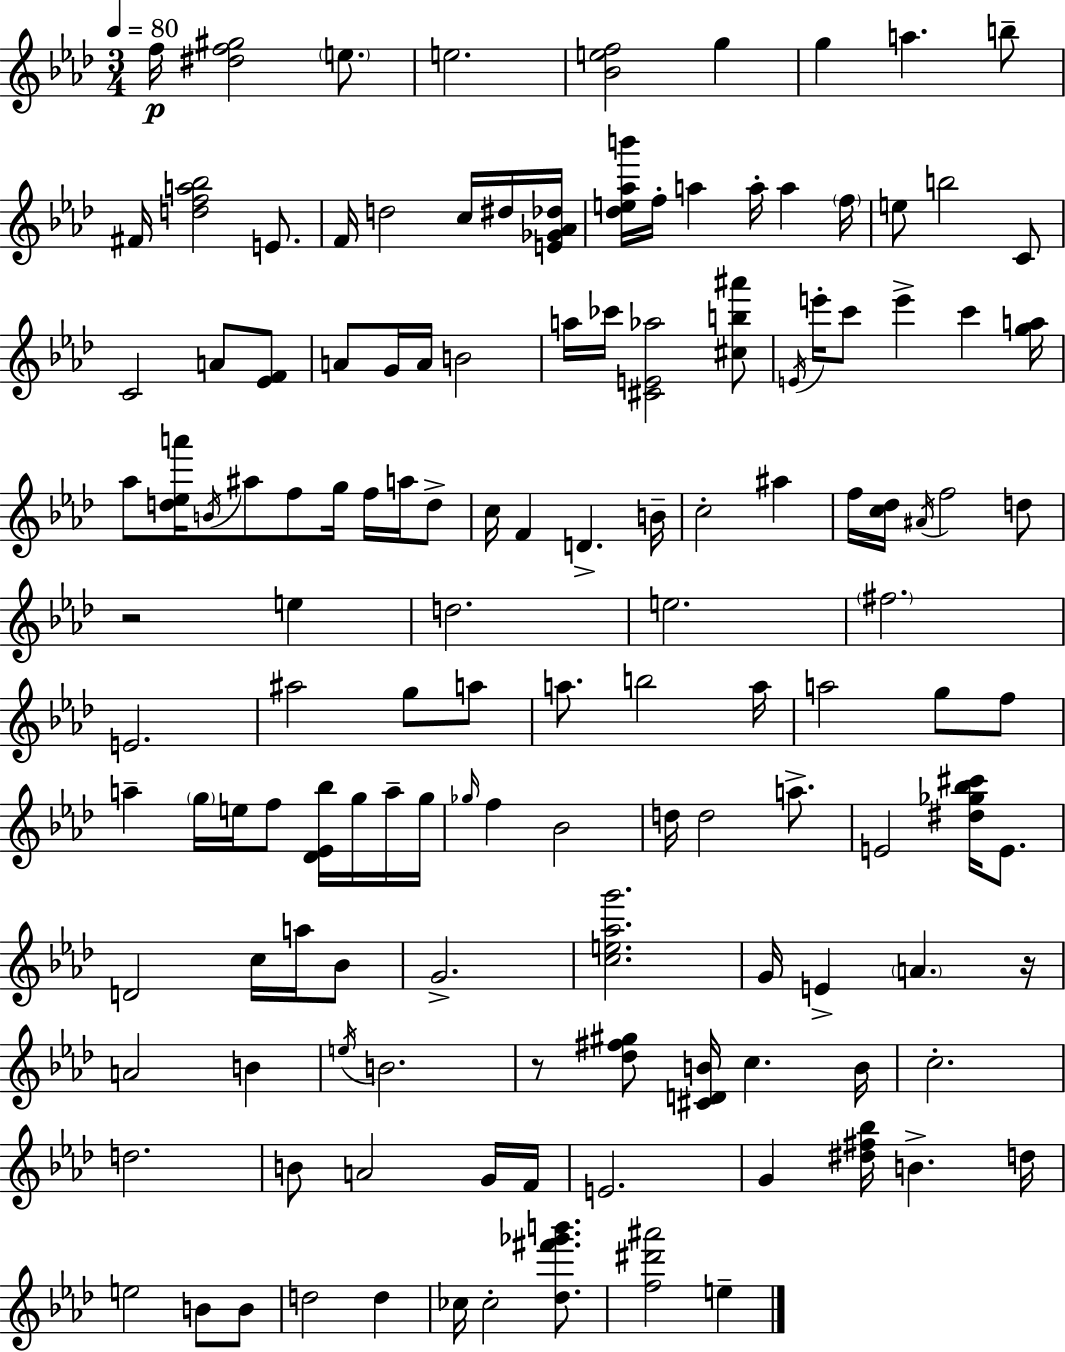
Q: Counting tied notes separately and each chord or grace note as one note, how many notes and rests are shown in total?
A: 135